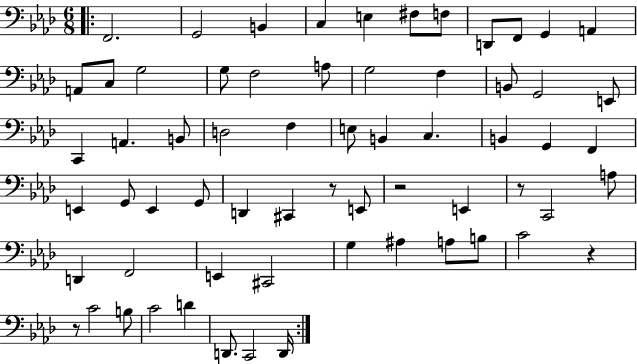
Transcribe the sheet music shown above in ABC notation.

X:1
T:
M:6/8
L:1/8
K:Ab clef=bass
|: F,,6 | G,,4 =B,,2 | C,2 =E,2 ^F, =F, | =D,, F,, G,,2 =A,,2 |
=A,, C, G,4 | G, F,4 =A, | G,4 F,2 | =B,, G,,4 =E,, |
C,,2 =A,,3 =B,, | =D,4 F,2 | =E, =B,,2 C,3 | =B,,2 G,,2 F,,2 |
=E,,2 G,, =E,,2 G,, | =D,,2 ^C,,2 z =E,, | z4 =E,,2 | z C,,4 =A, |
=D,,2 F,,4 | =E,,2 ^C,,4 | G,2 ^A,2 =A, =B, | C4 z2 |
z C4 =B, | C4 =D2 | =D,,3/2 C,,4 =D,,/2 :|